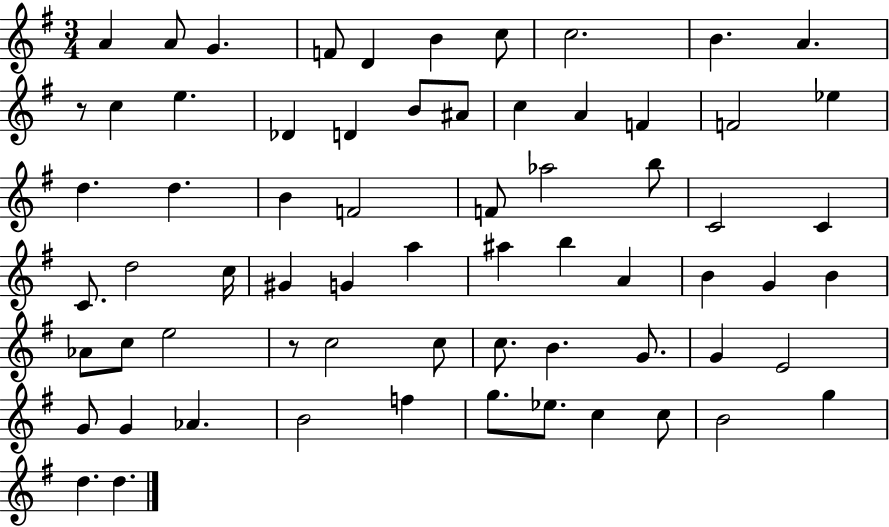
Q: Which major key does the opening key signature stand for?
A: G major